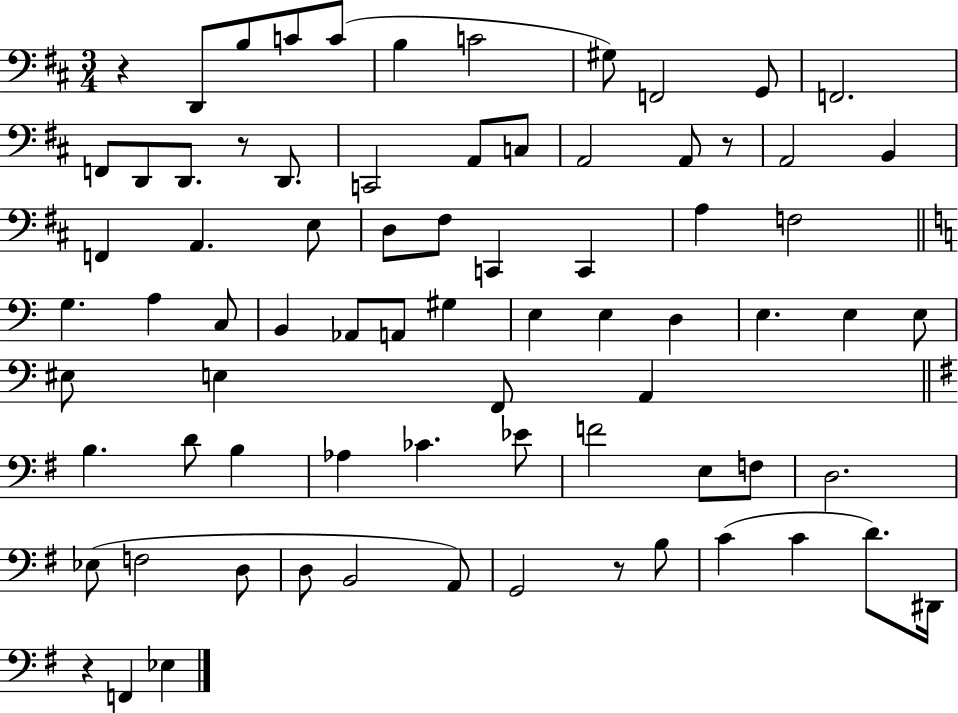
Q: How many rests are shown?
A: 5